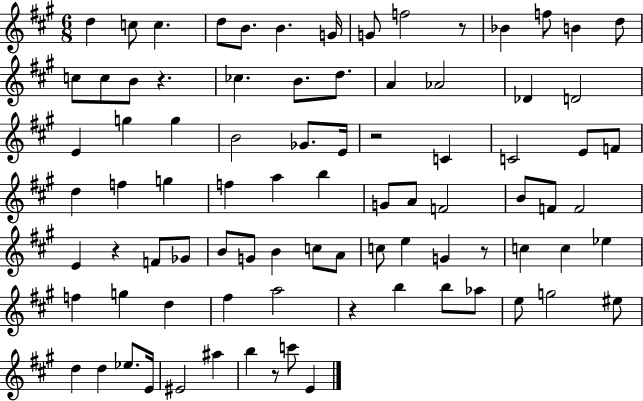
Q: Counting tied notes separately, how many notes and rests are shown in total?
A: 86